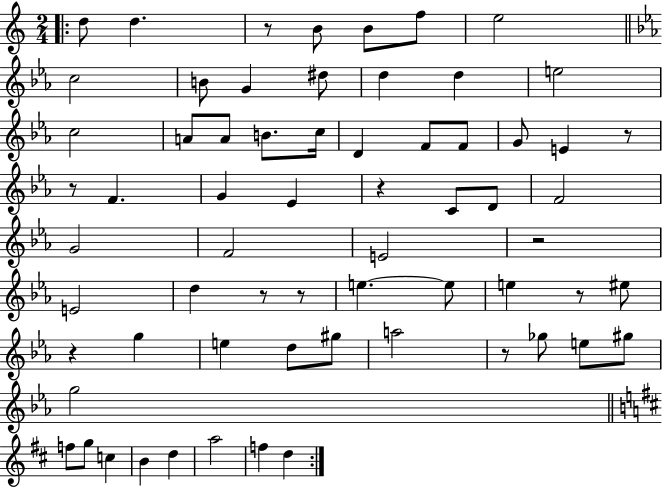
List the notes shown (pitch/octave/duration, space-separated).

D5/e D5/q. R/e B4/e B4/e F5/e E5/h C5/h B4/e G4/q D#5/e D5/q D5/q E5/h C5/h A4/e A4/e B4/e. C5/s D4/q F4/e F4/e G4/e E4/q R/e R/e F4/q. G4/q Eb4/q R/q C4/e D4/e F4/h G4/h F4/h E4/h R/h E4/h D5/q R/e R/e E5/q. E5/e E5/q R/e E#5/e R/q G5/q E5/q D5/e G#5/e A5/h R/e Gb5/e E5/e G#5/e G5/h F5/e G5/e C5/q B4/q D5/q A5/h F5/q D5/q